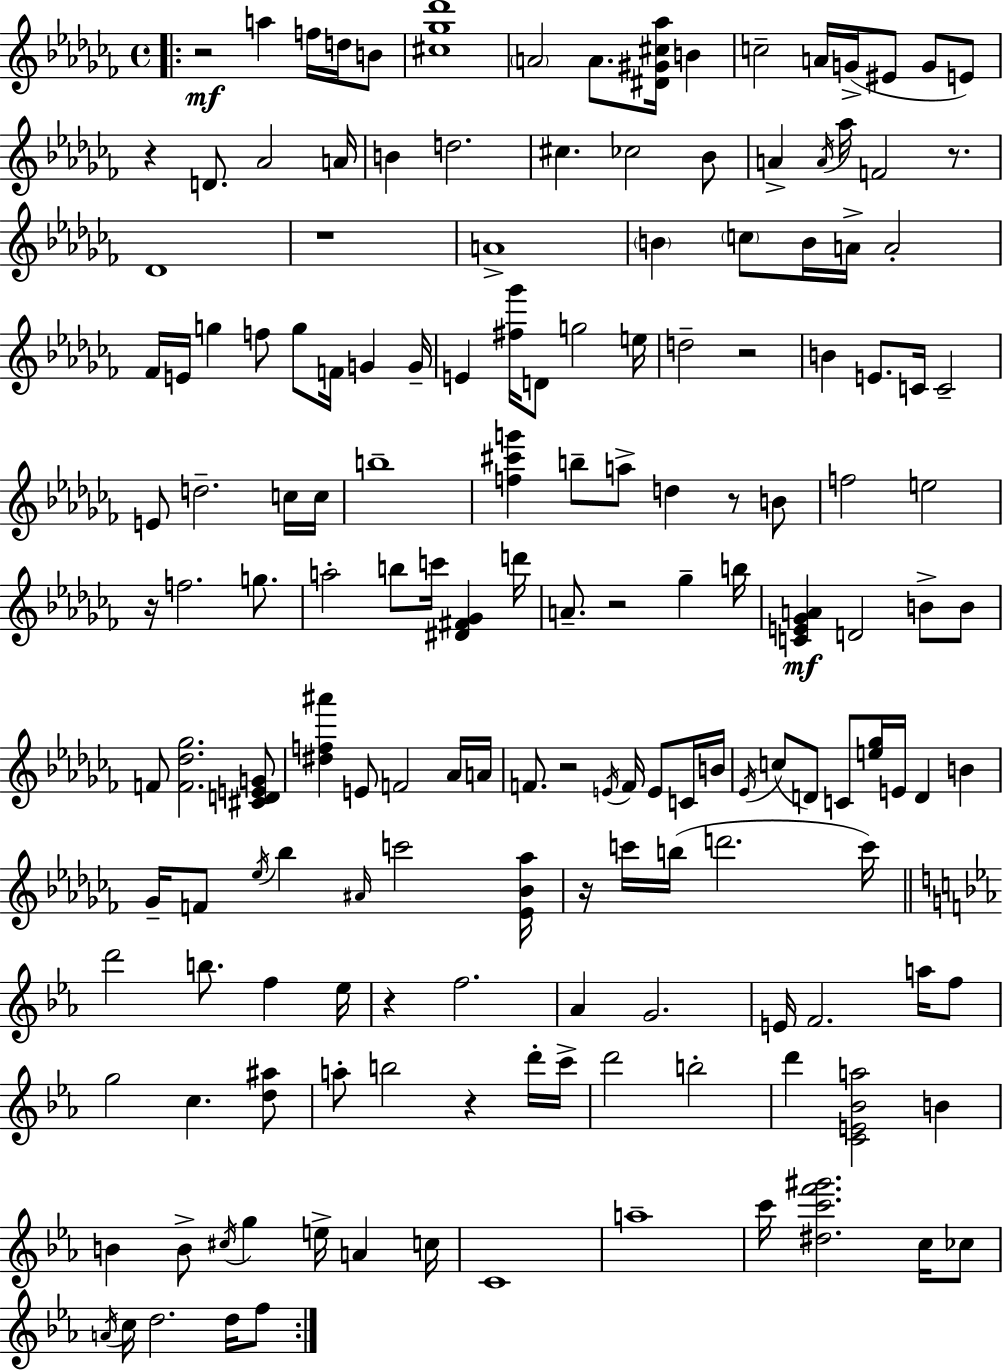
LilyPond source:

{
  \clef treble
  \time 4/4
  \defaultTimeSignature
  \key aes \minor
  \repeat volta 2 { \bar ".|:" r2\mf a''4 f''16 d''16 b'8 | <cis'' ges'' des'''>1 | \parenthesize a'2 a'8. <dis' gis' cis'' aes''>16 b'4 | c''2-- a'16 g'16->( eis'8 g'8 e'8) | \break r4 d'8. aes'2 a'16 | b'4 d''2. | cis''4. ces''2 bes'8 | a'4-> \acciaccatura { a'16 } aes''16 f'2 r8. | \break des'1 | r1 | a'1-> | \parenthesize b'4 \parenthesize c''8 b'16 a'16-> a'2-. | \break fes'16 e'16 g''4 f''8 g''8 f'16 g'4 g'16-- | e'4 <fis'' ges'''>16 d'8 g''2 e''16 | d''2-- r2 | b'4 e'8. c'16 c'2-- | \break e'8 d''2.-- c''16 c''16 | b''1-- | <f'' cis''' g'''>4 b''8-- a''8-> d''4 r8 b'8 | f''2 e''2 | \break r16 f''2. g''8. | a''2-. b''8 c'''16 <dis' fis' ges'>4 d'''16 | a'8.-- r2 ges''4-- b''16 | <c' e' ges' a'>4\mf d'2 b'8-> b'8 | \break f'8 <f' des'' ges''>2. <cis' d' e' g'>8 | <dis'' f'' ais'''>4 e'8 f'2 aes'16 a'16 | f'8. r2 \acciaccatura { e'16 } f'16 e'8 c'16 b'16 | \acciaccatura { ees'16 }( c''8 d'8) c'8 <e'' ges''>16 e'16 d'4 b'4 | \break ges'16-- f'8 \acciaccatura { ees''16 } bes''4 \grace { ais'16 } c'''2 <ees' bes' aes''>16 | r16 c'''16 b''16( d'''2. c'''16) | \bar "||" \break \key ees \major d'''2 b''8. f''4 ees''16 | r4 f''2. | aes'4 g'2. | e'16 f'2. a''16 f''8 | \break g''2 c''4. <d'' ais''>8 | a''8-. b''2 r4 d'''16-. c'''16-> | d'''2 b''2-. | d'''4 <c' e' bes' a''>2 b'4 | \break b'4 b'8-> \acciaccatura { cis''16 } g''4 e''16-> a'4 c''16 | c'1 | a''1-- | c'''16 <dis'' c''' f''' gis'''>2. c''16 ces''8 | \break \acciaccatura { a'16 } c''16 d''2. d''16 f''8 | }
}